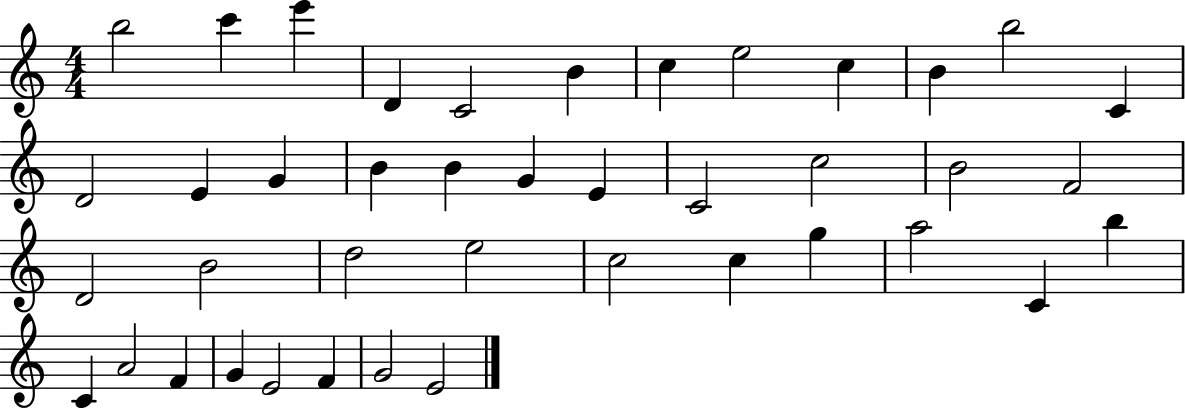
{
  \clef treble
  \numericTimeSignature
  \time 4/4
  \key c \major
  b''2 c'''4 e'''4 | d'4 c'2 b'4 | c''4 e''2 c''4 | b'4 b''2 c'4 | \break d'2 e'4 g'4 | b'4 b'4 g'4 e'4 | c'2 c''2 | b'2 f'2 | \break d'2 b'2 | d''2 e''2 | c''2 c''4 g''4 | a''2 c'4 b''4 | \break c'4 a'2 f'4 | g'4 e'2 f'4 | g'2 e'2 | \bar "|."
}